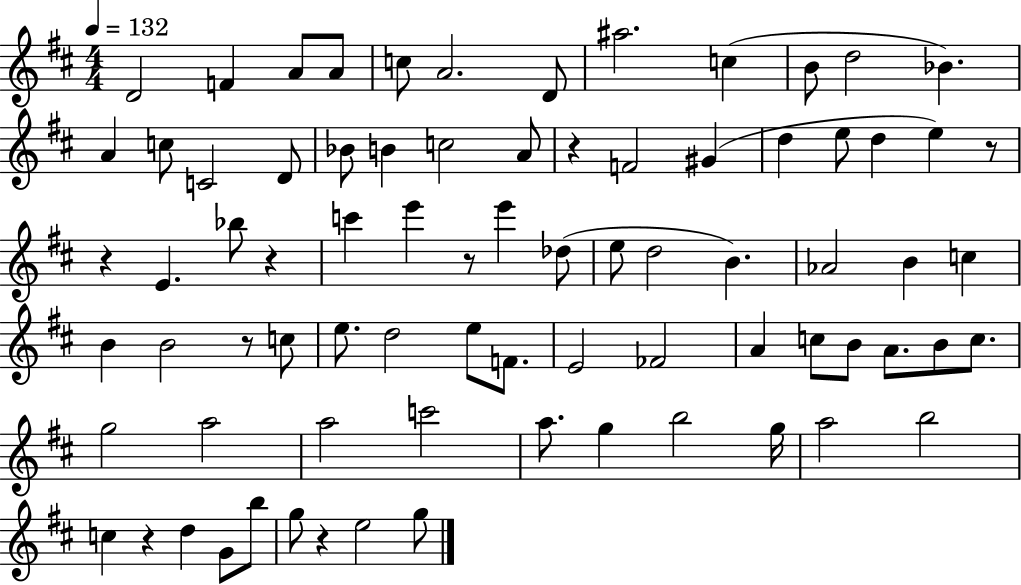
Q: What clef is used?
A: treble